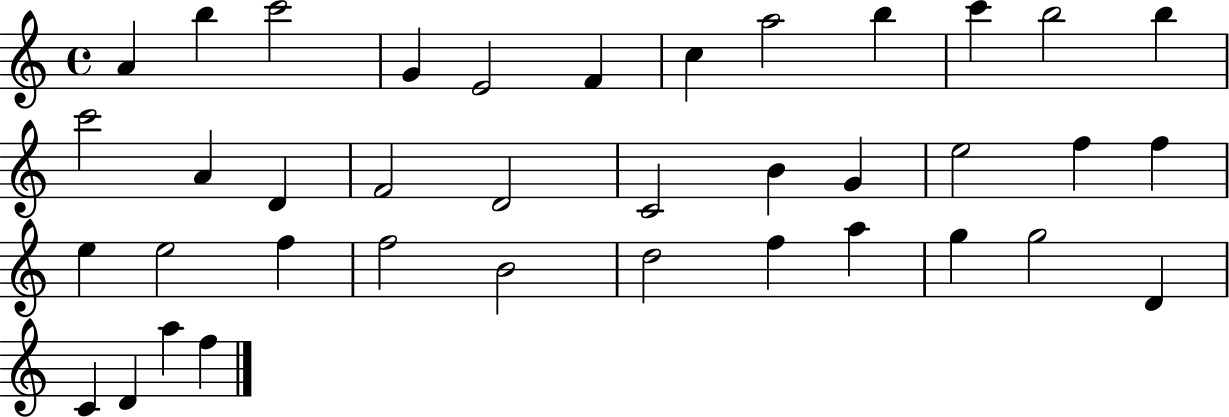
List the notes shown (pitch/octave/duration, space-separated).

A4/q B5/q C6/h G4/q E4/h F4/q C5/q A5/h B5/q C6/q B5/h B5/q C6/h A4/q D4/q F4/h D4/h C4/h B4/q G4/q E5/h F5/q F5/q E5/q E5/h F5/q F5/h B4/h D5/h F5/q A5/q G5/q G5/h D4/q C4/q D4/q A5/q F5/q